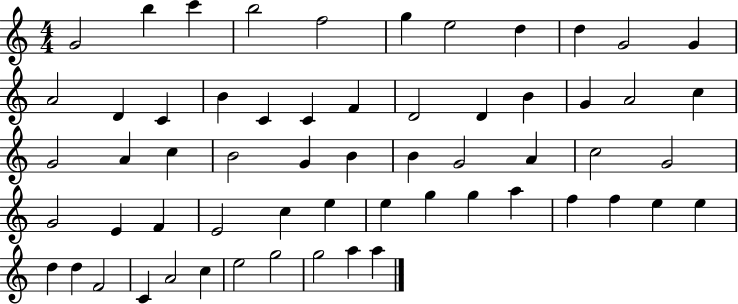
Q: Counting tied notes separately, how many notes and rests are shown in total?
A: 60